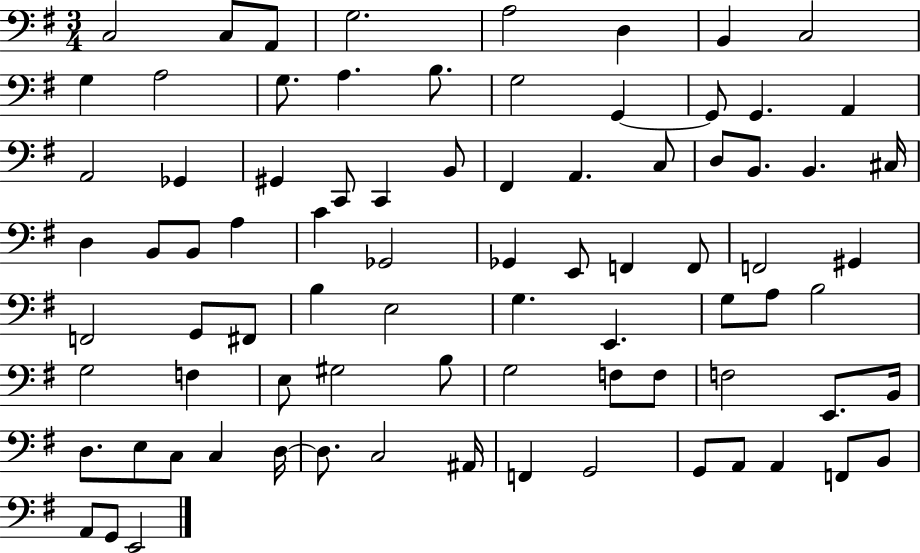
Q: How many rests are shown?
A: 0